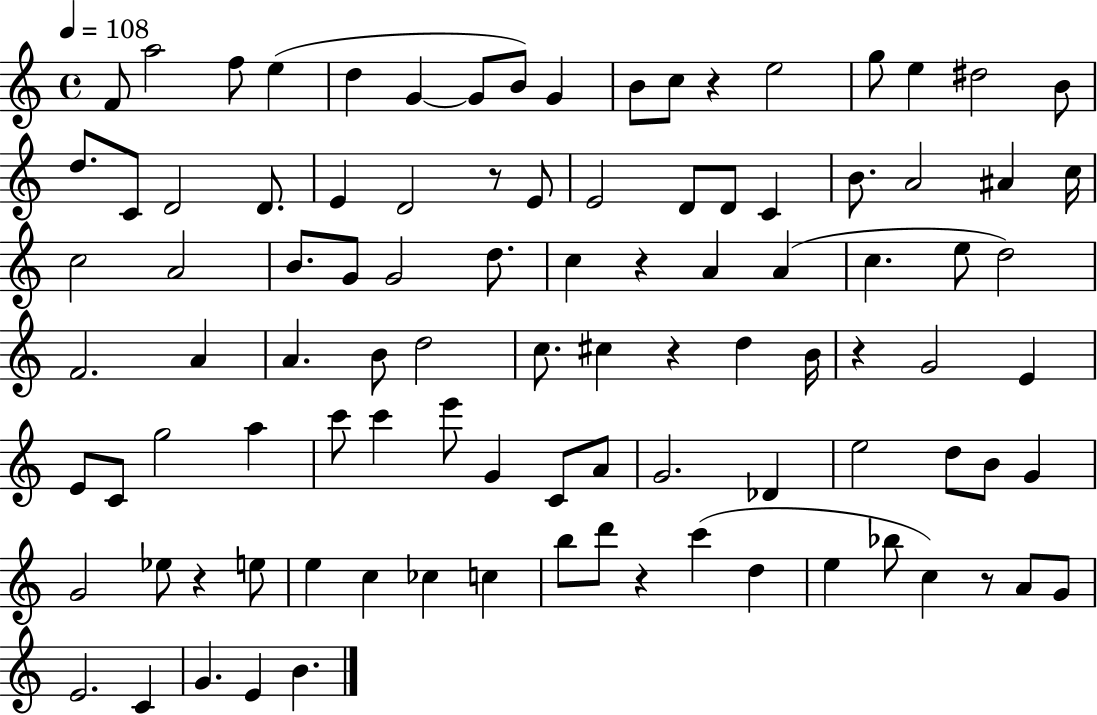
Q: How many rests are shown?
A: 8